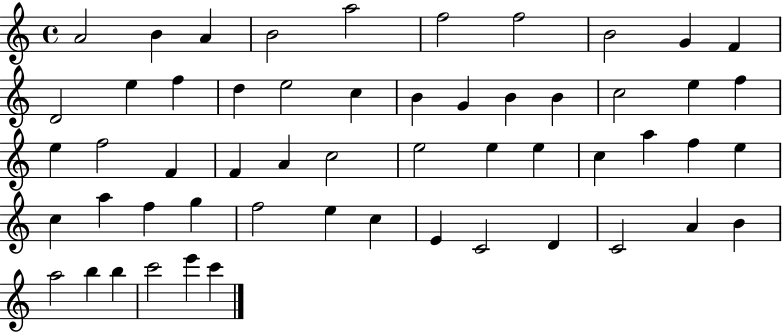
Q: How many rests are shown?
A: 0